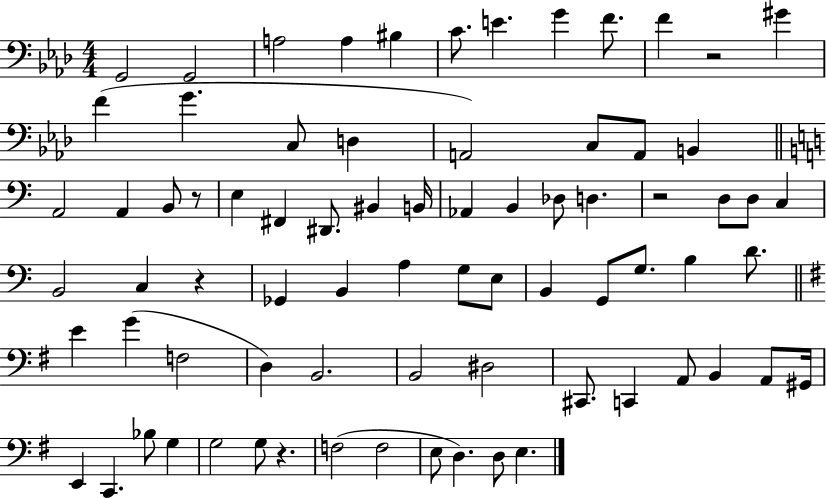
G2/h G2/h A3/h A3/q B#3/q C4/e. E4/q. G4/q F4/e. F4/q R/h G#4/q F4/q G4/q. C3/e D3/q A2/h C3/e A2/e B2/q A2/h A2/q B2/e R/e E3/q F#2/q D#2/e. B#2/q B2/s Ab2/q B2/q Db3/e D3/q. R/h D3/e D3/e C3/q B2/h C3/q R/q Gb2/q B2/q A3/q G3/e E3/e B2/q G2/e G3/e. B3/q D4/e. E4/q G4/q F3/h D3/q B2/h. B2/h D#3/h C#2/e. C2/q A2/e B2/q A2/e G#2/s E2/q C2/q. Bb3/e G3/q G3/h G3/e R/q. F3/h F3/h E3/e D3/q. D3/e E3/q.